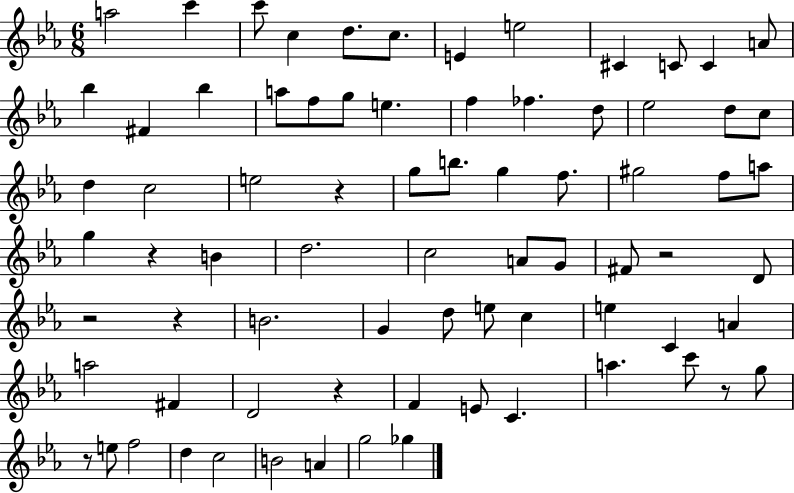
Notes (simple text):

A5/h C6/q C6/e C5/q D5/e. C5/e. E4/q E5/h C#4/q C4/e C4/q A4/e Bb5/q F#4/q Bb5/q A5/e F5/e G5/e E5/q. F5/q Fb5/q. D5/e Eb5/h D5/e C5/e D5/q C5/h E5/h R/q G5/e B5/e. G5/q F5/e. G#5/h F5/e A5/e G5/q R/q B4/q D5/h. C5/h A4/e G4/e F#4/e R/h D4/e R/h R/q B4/h. G4/q D5/e E5/e C5/q E5/q C4/q A4/q A5/h F#4/q D4/h R/q F4/q E4/e C4/q. A5/q. C6/e R/e G5/e R/e E5/e F5/h D5/q C5/h B4/h A4/q G5/h Gb5/q